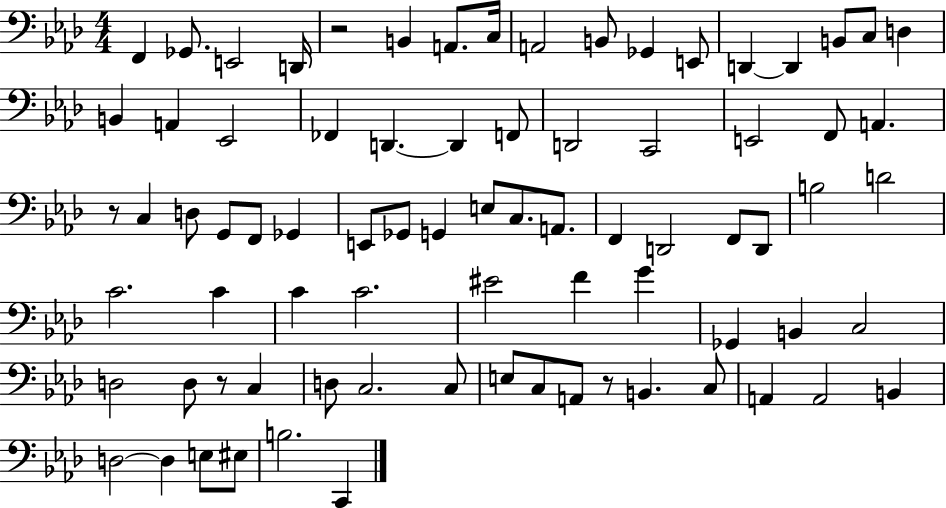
{
  \clef bass
  \numericTimeSignature
  \time 4/4
  \key aes \major
  f,4 ges,8. e,2 d,16 | r2 b,4 a,8. c16 | a,2 b,8 ges,4 e,8 | d,4~ d,4 b,8 c8 d4 | \break b,4 a,4 ees,2 | fes,4 d,4.~ d,4 f,8 | d,2 c,2 | e,2 f,8 a,4. | \break r8 c4 d8 g,8 f,8 ges,4 | e,8 ges,8 g,4 e8 c8. a,8. | f,4 d,2 f,8 d,8 | b2 d'2 | \break c'2. c'4 | c'4 c'2. | eis'2 f'4 g'4 | ges,4 b,4 c2 | \break d2 d8 r8 c4 | d8 c2. c8 | e8 c8 a,8 r8 b,4. c8 | a,4 a,2 b,4 | \break d2~ d4 e8 eis8 | b2. c,4 | \bar "|."
}